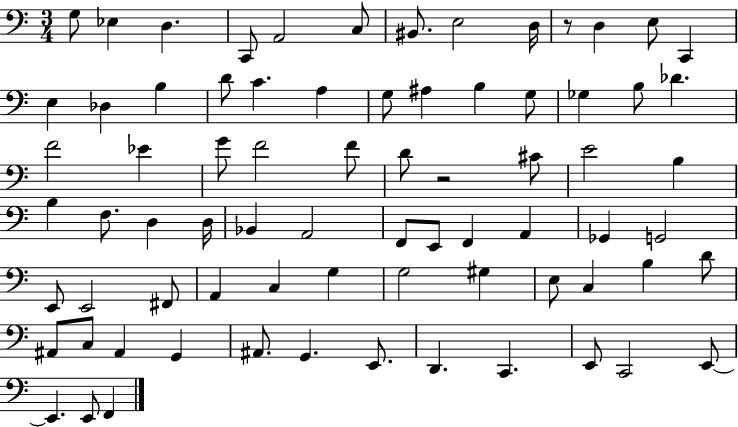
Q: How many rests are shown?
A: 2